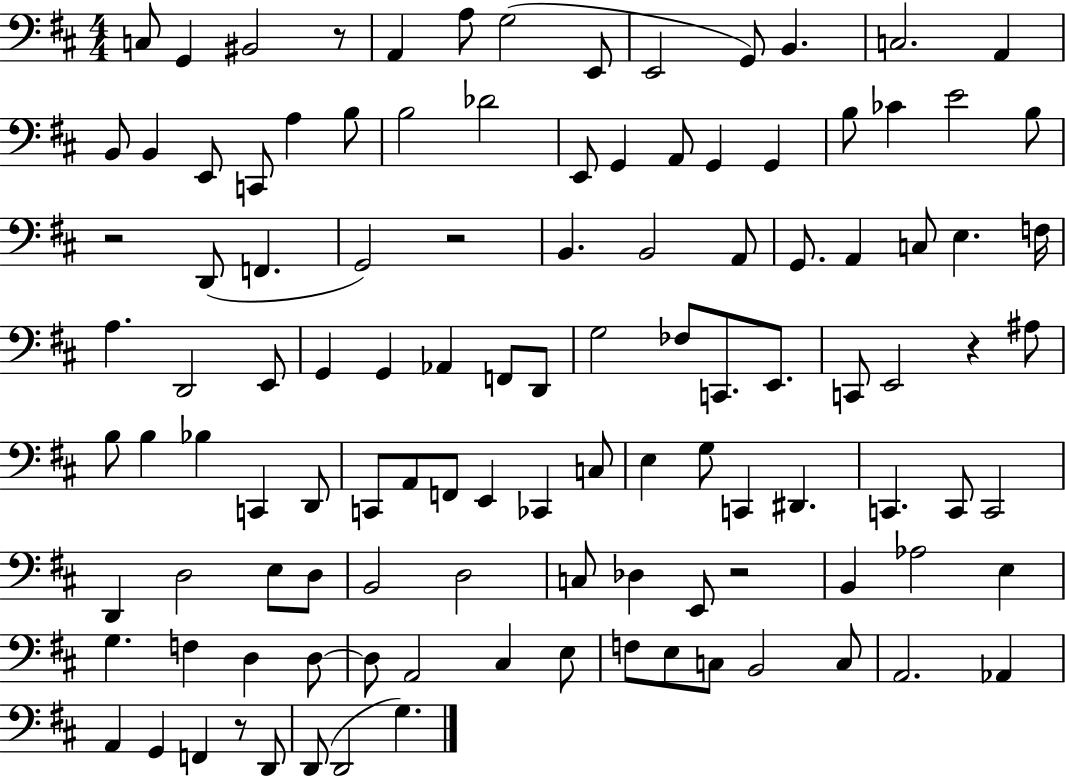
X:1
T:
M:4/4
L:1/8
K:D clef=bass
=C, G,,2 ^B,,4 z | A,,2 A, (G,4 E,, | E,,4 G,,) B,,3 | =C,6 A,,2 |
B,, B,,2 E,, =C,, A,2 B, | B,4 _D4 | E,, G,,2 A,, G,,2 G,,2 | B, _C2 E4 B, |
z4 (D,, =F,,3 | G,,4) z4 | B,,3 B,,4 A,, | G,,3/2 A,,2 =C, E,3 =F,/2 |
A,3 D,,4 E,, | G,,2 G,,2 _A,,2 =F,, D,, | G,4 _F, =C,,3/2 E,,3/2 | =C,, E,,4 z2 ^A, |
B, B,2 _B,2 =C,,2 D,, | =C,, A,, =F,, E,,2 _C,,2 =C, | E,2 G, =C,,2 ^D,,3 | =C,,3 =C,, =C,,4 |
D,,2 D,4 E, D, | B,,4 D,4 | =C, _D,2 E,, z4 | B,,2 _A,4 E,2 |
G,3 =F,2 D,2 D,- | D, A,,4 C,2 E, | =F, E, =C, B,,4 =C, | A,,6 _A,,2 |
A,,2 G,,2 =F,,2 z D,, | (D,, D,,4 G,3) |]